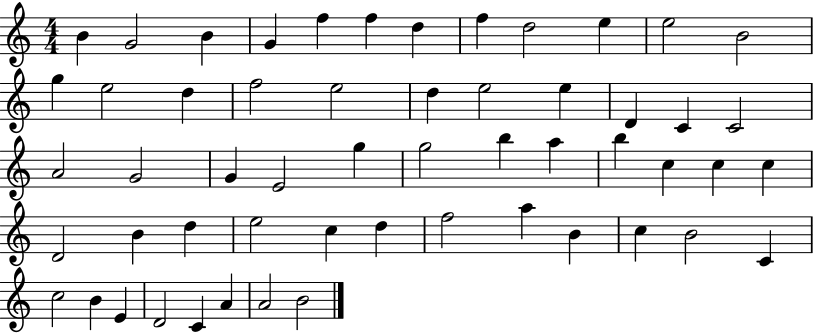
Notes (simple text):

B4/q G4/h B4/q G4/q F5/q F5/q D5/q F5/q D5/h E5/q E5/h B4/h G5/q E5/h D5/q F5/h E5/h D5/q E5/h E5/q D4/q C4/q C4/h A4/h G4/h G4/q E4/h G5/q G5/h B5/q A5/q B5/q C5/q C5/q C5/q D4/h B4/q D5/q E5/h C5/q D5/q F5/h A5/q B4/q C5/q B4/h C4/q C5/h B4/q E4/q D4/h C4/q A4/q A4/h B4/h